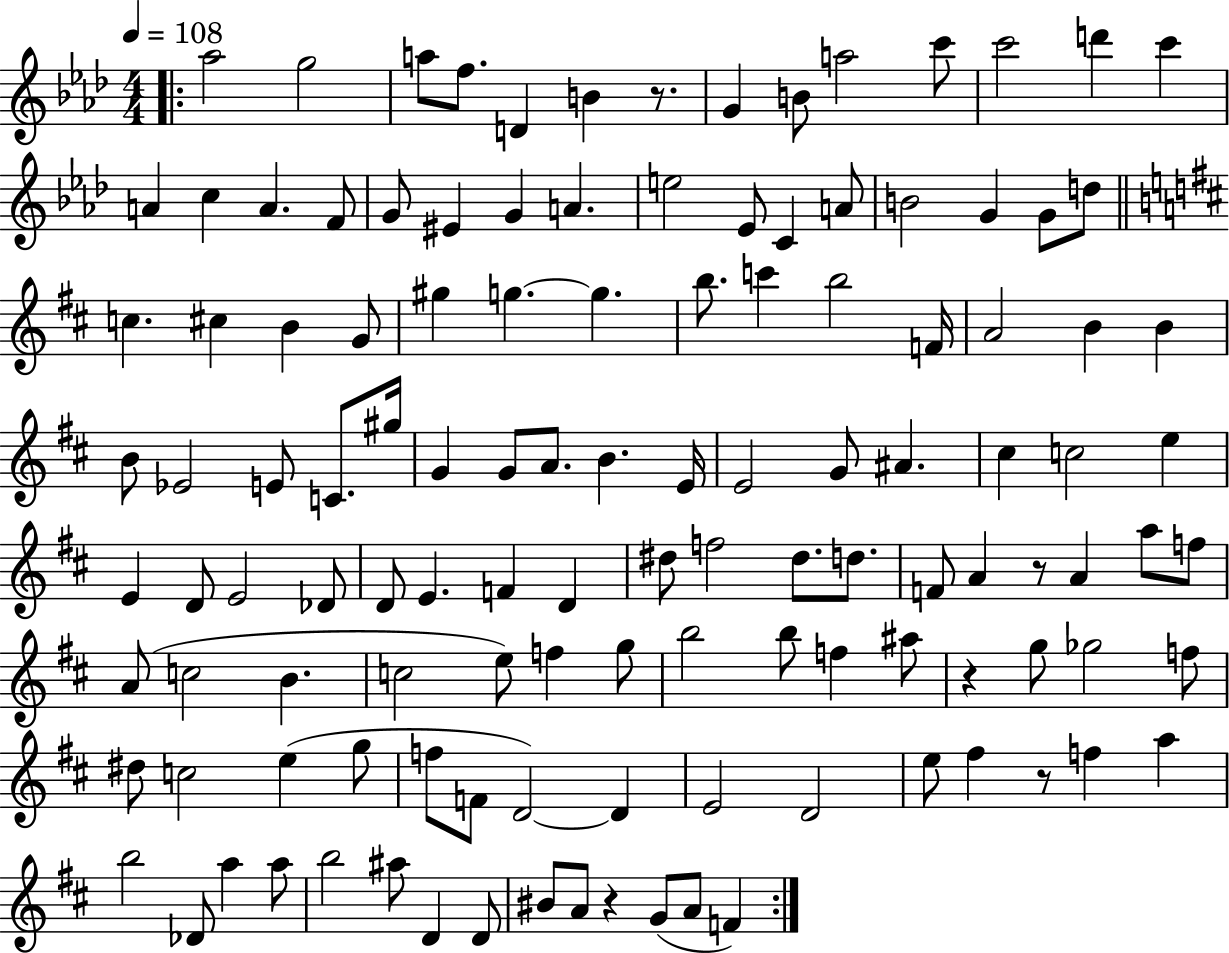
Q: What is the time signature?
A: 4/4